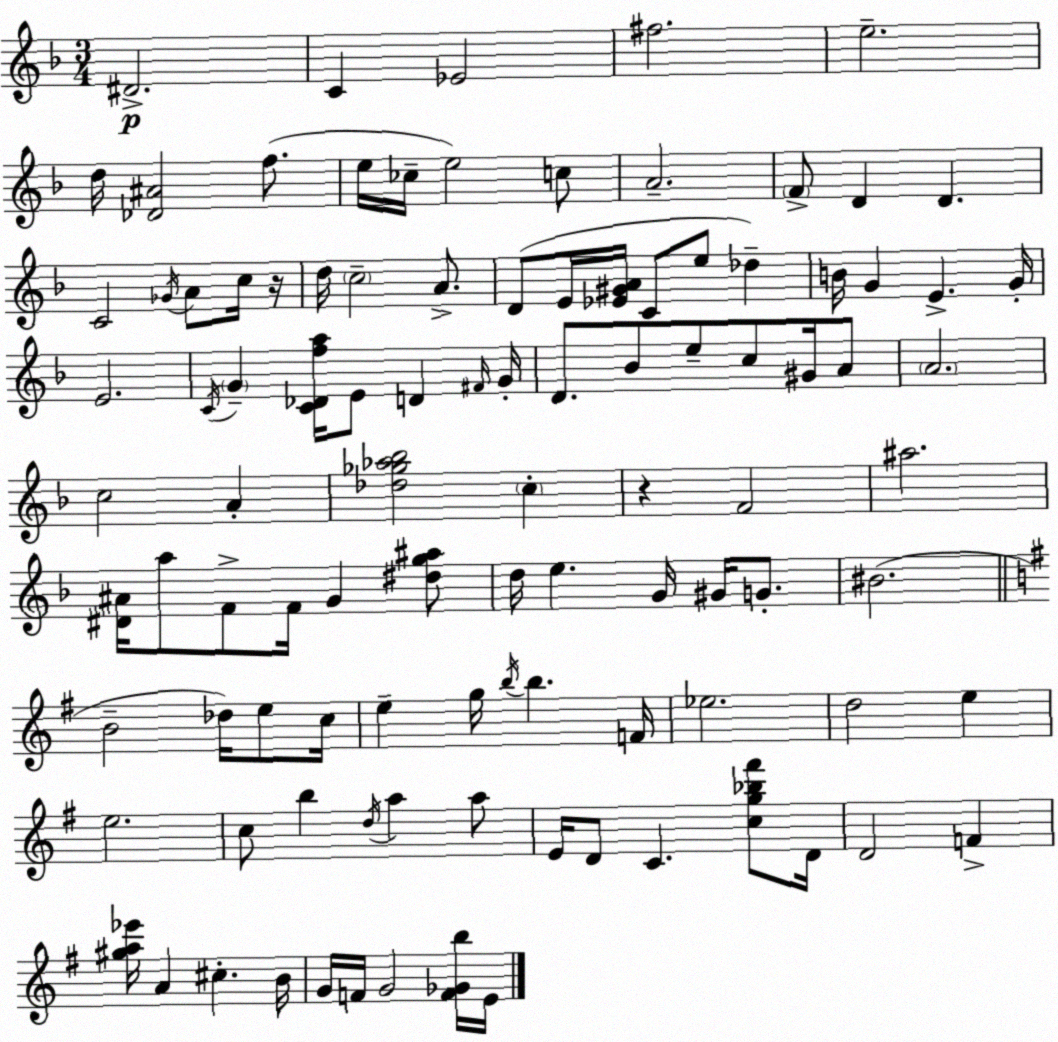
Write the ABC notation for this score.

X:1
T:
M:3/4
L:1/8
K:Dm
!p!!accent!^D6 | C2 _E4 | ^f6 | !tenuto!e6 |
d/2 [_D^A]4 (f3/2 | e/2 !tenuto!_c/2 e4) =c | !tenuto!A6 | !accent!F D2 D3 |
C4 {/_G/2} A c/2 z/2 | d/2 !tenuto!c4 !accent!A3/2 | (D E/2 [_E^GA]/2 C =e !tenuto!_d2) | =B/2 G2 !accent!E3 .G/2 |
E6 | {/C/2} !tenuto!G2 [C_Dfa]/2 E =D2 {^F/2} .G/2 | D3/2 B !tenuto!e c ^G/2 A | A6 |
c4 .A2 | [_d_g_ab]4 .c2 | z2 F4 | ^a6 |
[^D^A]/2 =a !accent!F F/2 G2 [^dg^a] | d/2 e3 G/2 ^G/2 .=G3/2 | (^B6 ||
K:G
!tenuto!B4 _d/2) e c/2 | !tenuto!e2 g/2 {/b/2} b3 =F/2 | _e6 | d4 e2 |
e6 | c b2 {/d/2} a2 a | E/2 D C3 [cg_bf'] D/2 | D4 !accent!=F2 |
[^ga_e']/2 A2 .^c3 B/2 | G/2 =F/2 G4 [=F_Gb]/2 E/2 |]